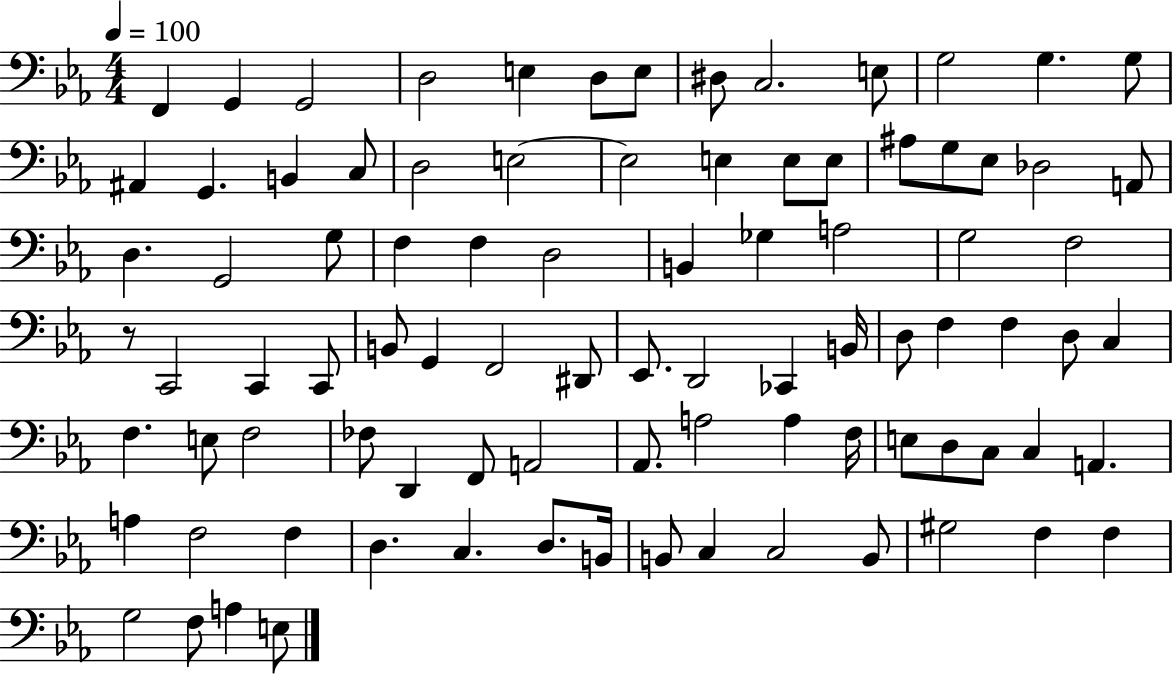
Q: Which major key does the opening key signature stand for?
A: Eb major